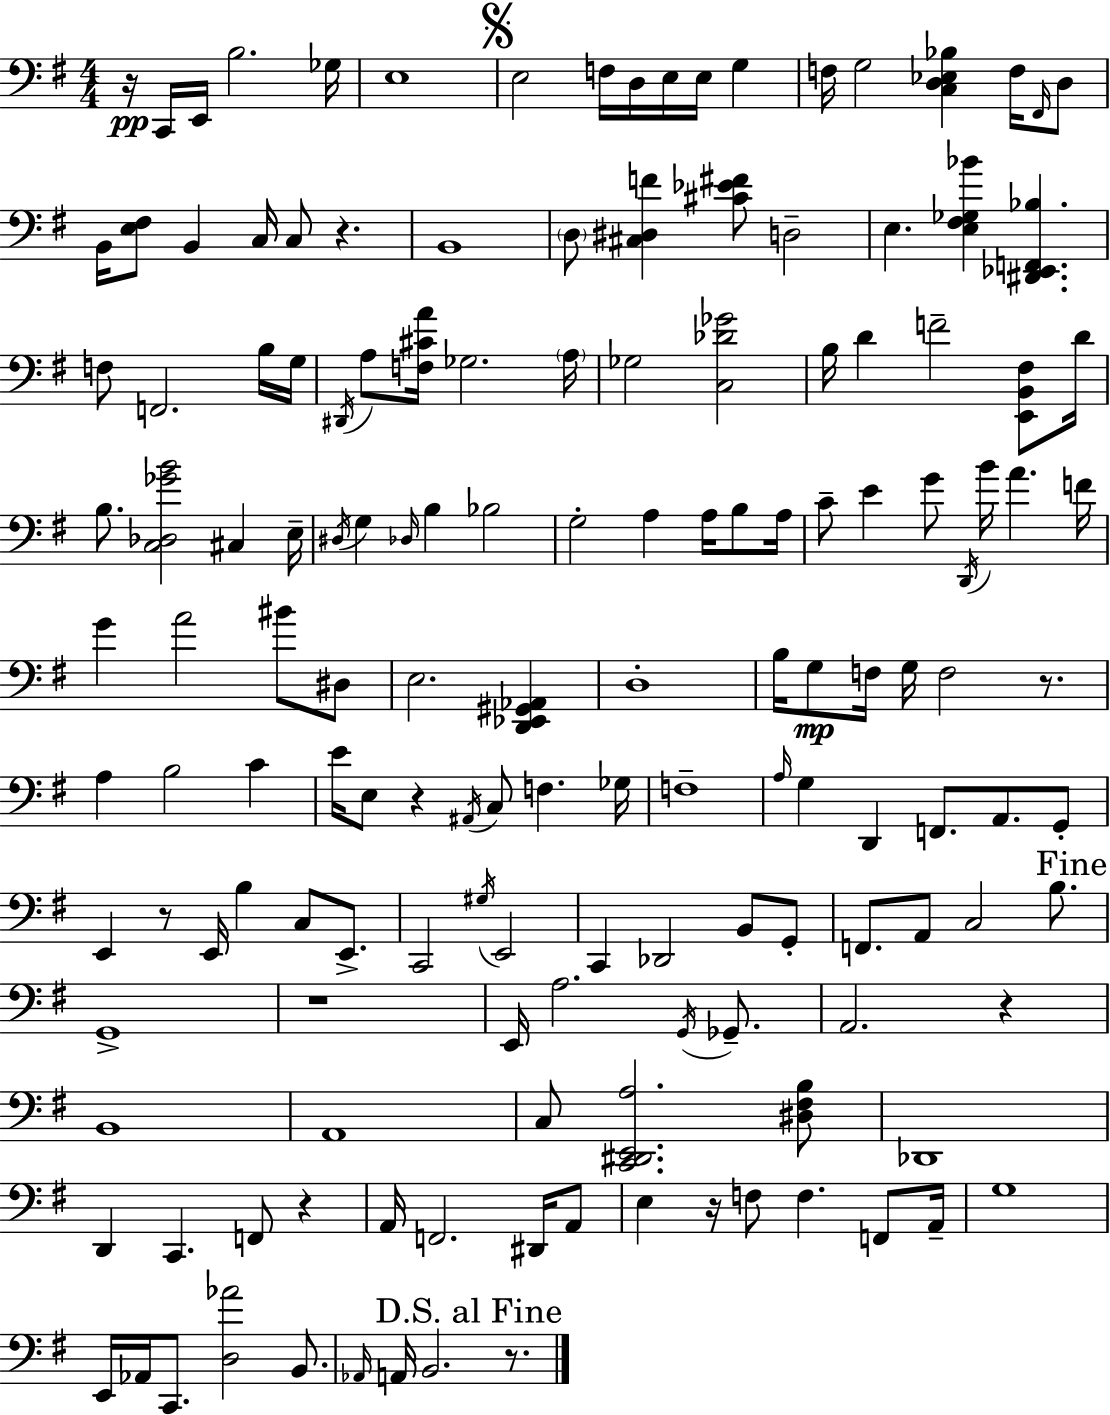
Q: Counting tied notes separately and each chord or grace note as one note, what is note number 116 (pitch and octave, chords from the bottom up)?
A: Gb2